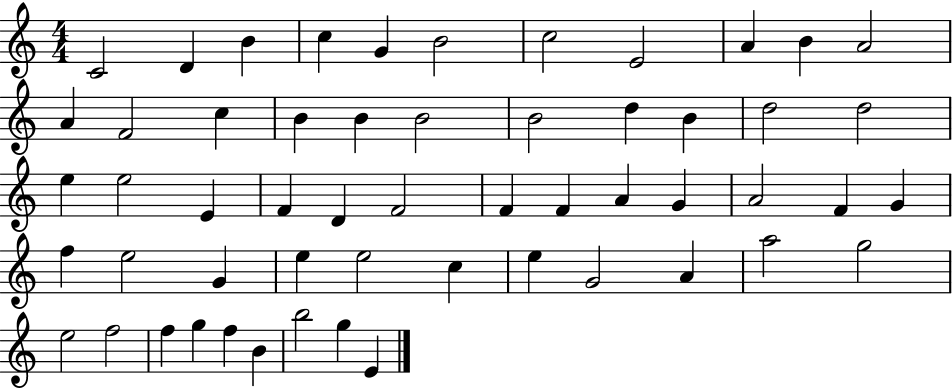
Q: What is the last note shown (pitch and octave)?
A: E4